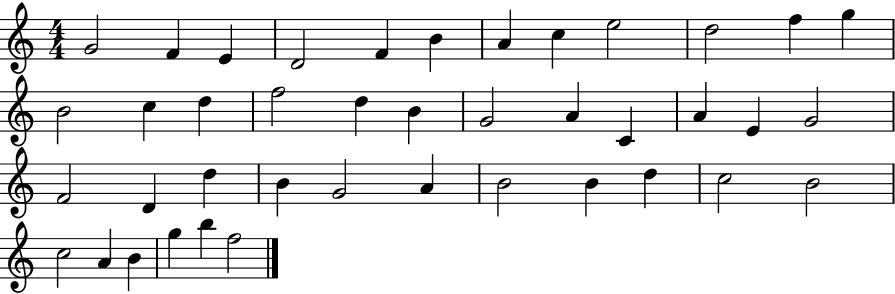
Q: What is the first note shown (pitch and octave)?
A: G4